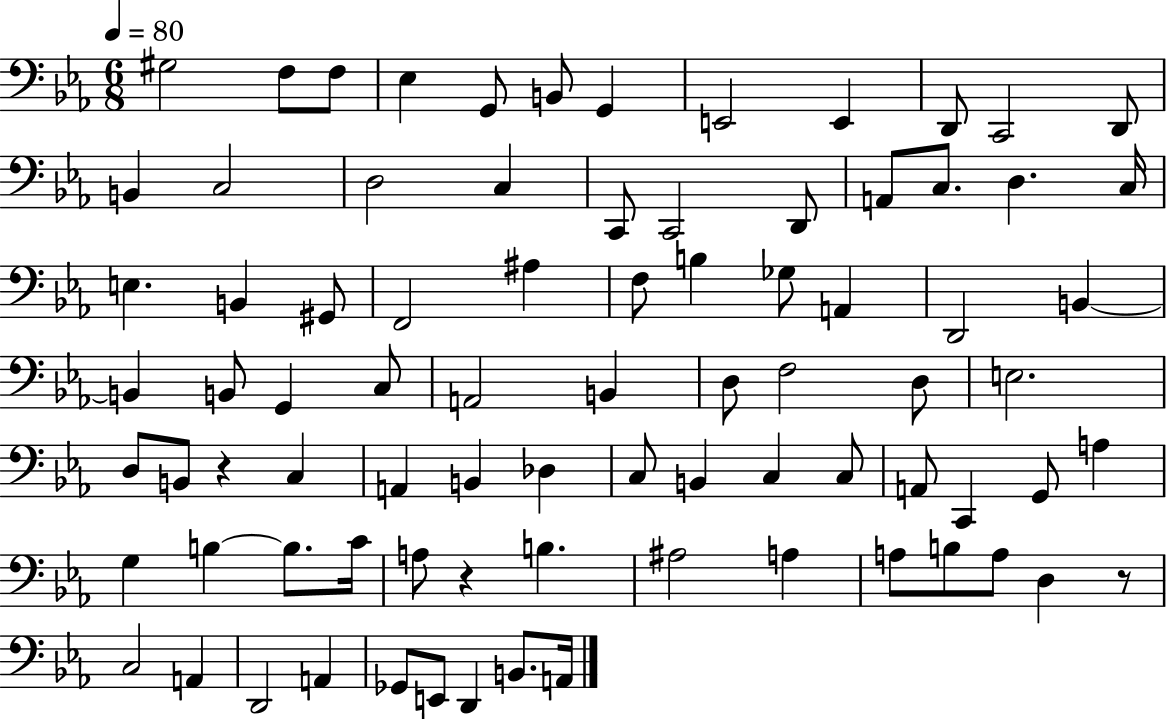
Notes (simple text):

G#3/h F3/e F3/e Eb3/q G2/e B2/e G2/q E2/h E2/q D2/e C2/h D2/e B2/q C3/h D3/h C3/q C2/e C2/h D2/e A2/e C3/e. D3/q. C3/s E3/q. B2/q G#2/e F2/h A#3/q F3/e B3/q Gb3/e A2/q D2/h B2/q B2/q B2/e G2/q C3/e A2/h B2/q D3/e F3/h D3/e E3/h. D3/e B2/e R/q C3/q A2/q B2/q Db3/q C3/e B2/q C3/q C3/e A2/e C2/q G2/e A3/q G3/q B3/q B3/e. C4/s A3/e R/q B3/q. A#3/h A3/q A3/e B3/e A3/e D3/q R/e C3/h A2/q D2/h A2/q Gb2/e E2/e D2/q B2/e. A2/s